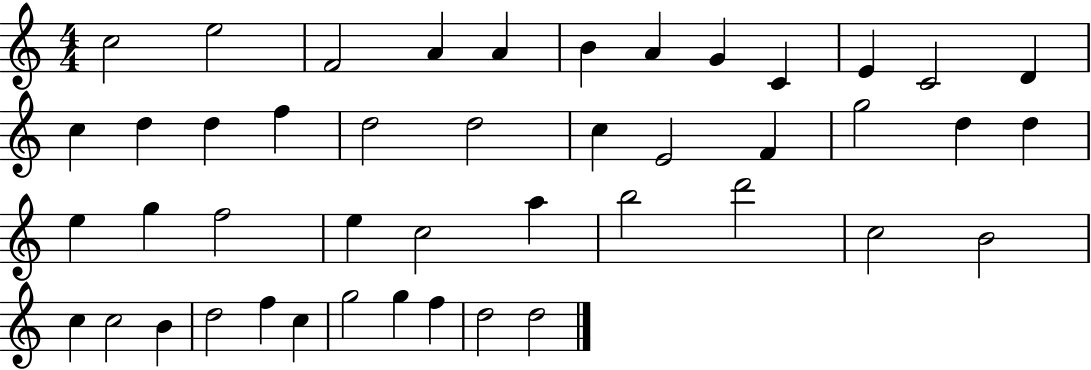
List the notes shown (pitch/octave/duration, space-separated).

C5/h E5/h F4/h A4/q A4/q B4/q A4/q G4/q C4/q E4/q C4/h D4/q C5/q D5/q D5/q F5/q D5/h D5/h C5/q E4/h F4/q G5/h D5/q D5/q E5/q G5/q F5/h E5/q C5/h A5/q B5/h D6/h C5/h B4/h C5/q C5/h B4/q D5/h F5/q C5/q G5/h G5/q F5/q D5/h D5/h